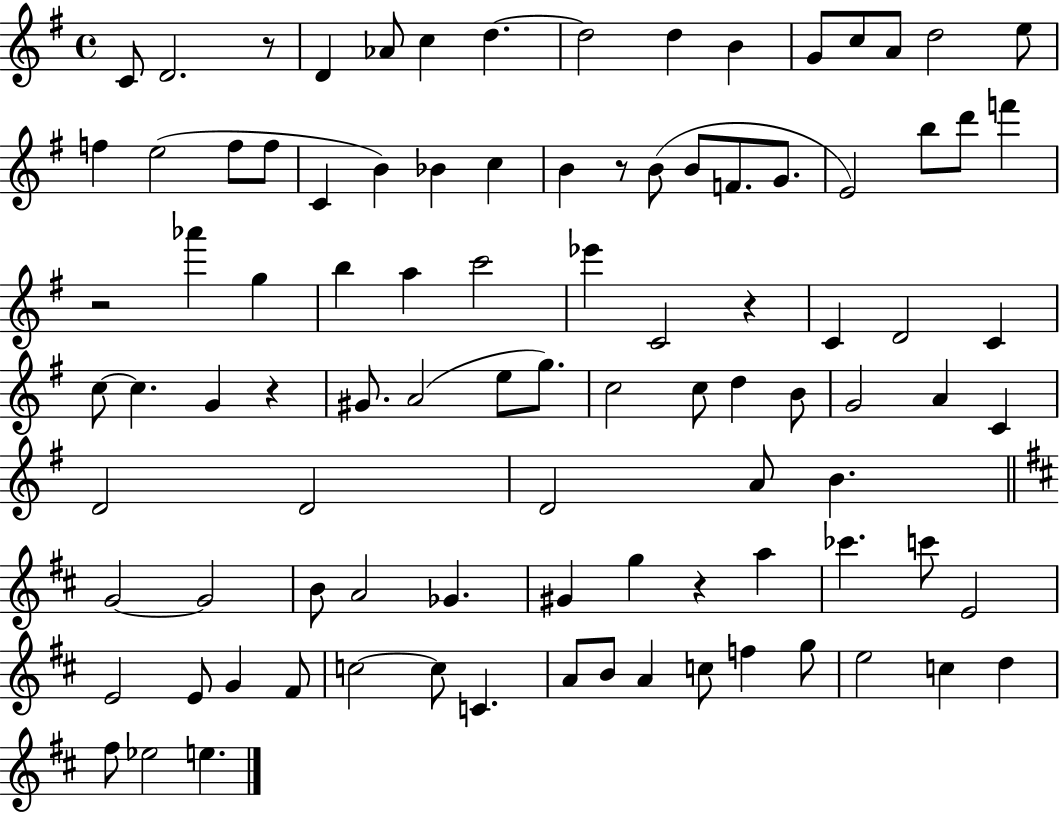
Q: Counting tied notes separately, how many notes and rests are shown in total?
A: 96